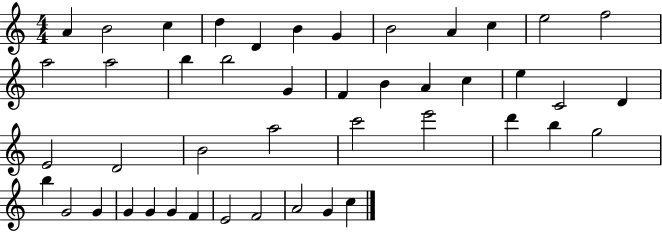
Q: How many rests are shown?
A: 0